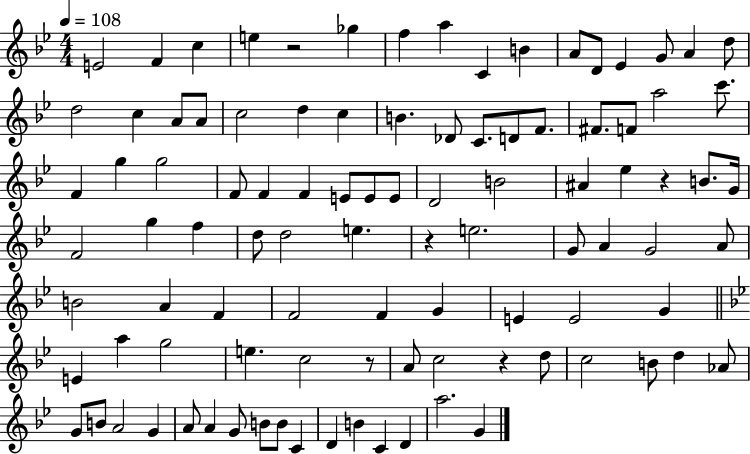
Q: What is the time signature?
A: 4/4